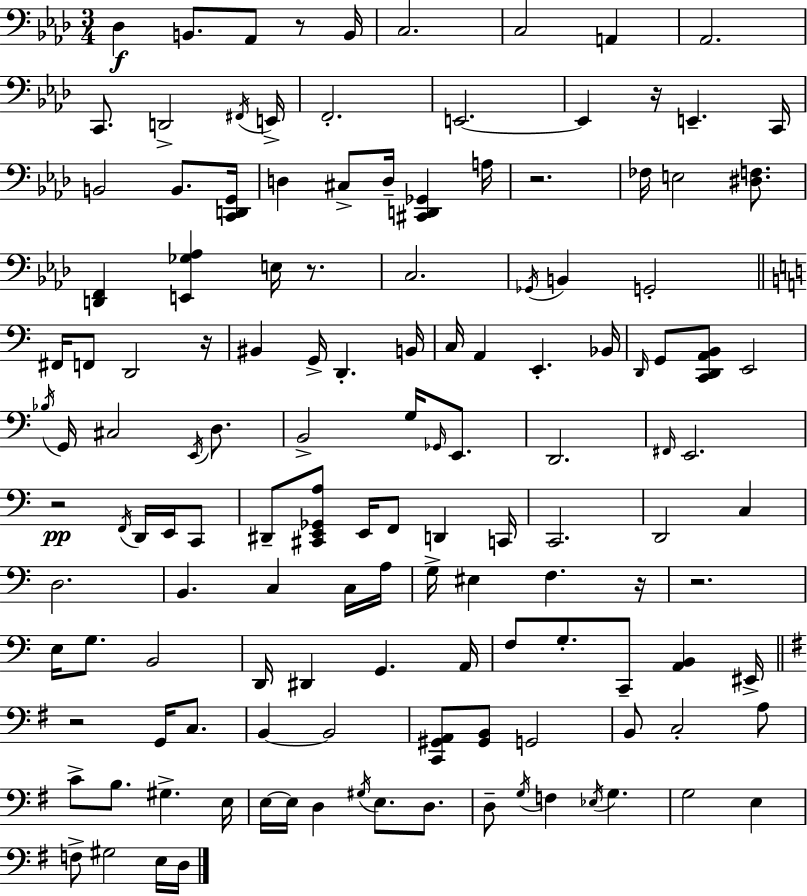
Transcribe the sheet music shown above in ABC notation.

X:1
T:
M:3/4
L:1/8
K:Ab clef=bass
!f!D,2 =B,,3/2 A,, z =B,,/2 | C,6 | C,4 =A,,2 | A,,6 |
C,,3/2 !accent!=D,,4 {/^F,,/2} !accent!=E,,/2 | .F,,6 | =E,,6- | =E,,2 z/2 !tenuto!=E,,3 C,,/2 |
=B,,4 =B,,3/2 [C,,=D,,G,,]/2 | =D,2 !accent!^C, !tenuto!=D,/2 [^C,,=D,,_G,,]2 =A,/2 | z6 | _F,/2 =E,4 [^D,=F,]3/2 |
[=D,,F,,]2 [=E,,_G,A,]2 =E,/2 z3/2 | C,6 | {/_G,,/2} =B,,2 .=G,,4 ||
K:Am clef=bass
^F,,/2 =F,, D,,4 z/2 | ^B,,2 !accent!G,,/2 .D,,3 =B,,/2 | C,/2 A,,2 .E,,3 _B,,/2 | {D,,/2} G,, [C,,D,,A,,B,,] E,,4 |
{/_B,/2} G,,/2 ^C,4 {/E,,/2} D,3/2 | !accent!B,,4 G,/2 {_G,,/2} E,,3/2 | D,,6 | {^F,,/2} E,,6 |
!pp!z4 {/F,,/2} D,,/2 E,,/2 C,, | !tenuto!^D,, [^C,,E,,_G,,A,] E,,/2 F,, =D,,2 =C,,/2 | C,,6 | D,,4 C,2 |
D,6 | B,,3 C,2 C,/2 A,/2 | !accent!G,/2 ^E,2 F,3 z/2 | z6 |
E,/2 G,3/2 B,,4 | D,,/2 ^D,,2 G,,3 A,,/2 | F, .G,3/2 !tenuto!C,, [A,,B,,]2 !accent!^E,,/2 ||
K:Em clef=bass
z4 G,,/2 C,3/2 | B,,2- B,,4 | [C,,^G,,A,,] [^G,,B,,] =G,,4 | B,, .C,4 A, |
!accent!C B,3/2 !accent!^G,3 E,/2 | E,/2- E,/2 D,2 {/^G,/2} E,3/2 D,3/2 | !tenuto!D, {/G,/2} =F,2 {/_E,/2} G,3 | G,4 E,2 |
!accent!=F, ^G,4 E,/2 D,/2 |]